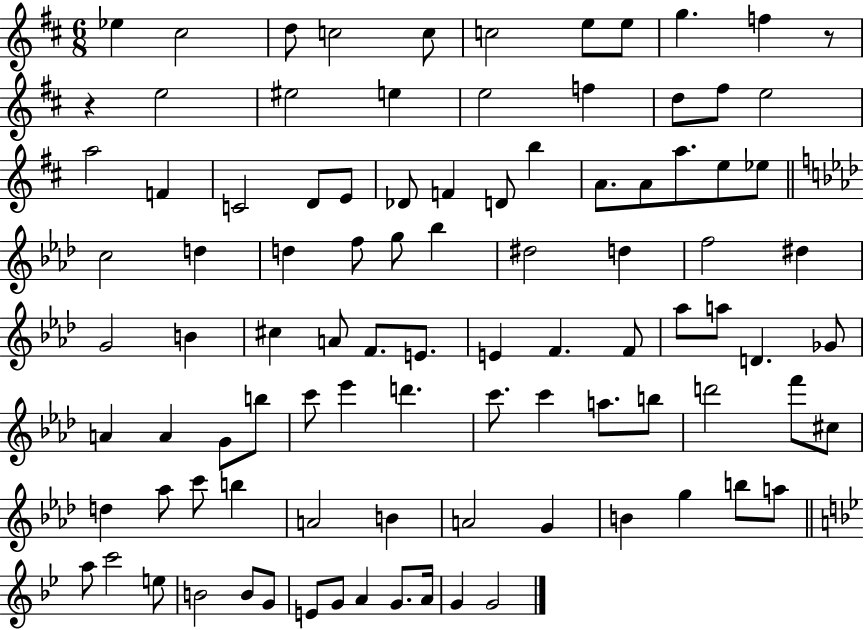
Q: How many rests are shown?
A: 2